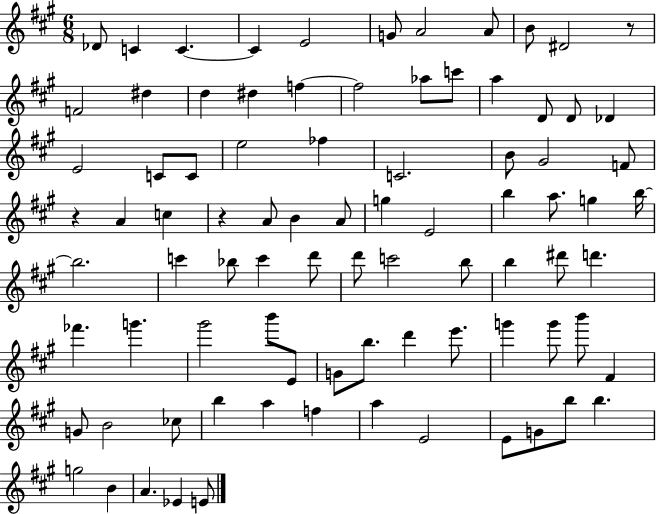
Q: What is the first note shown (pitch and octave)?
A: Db4